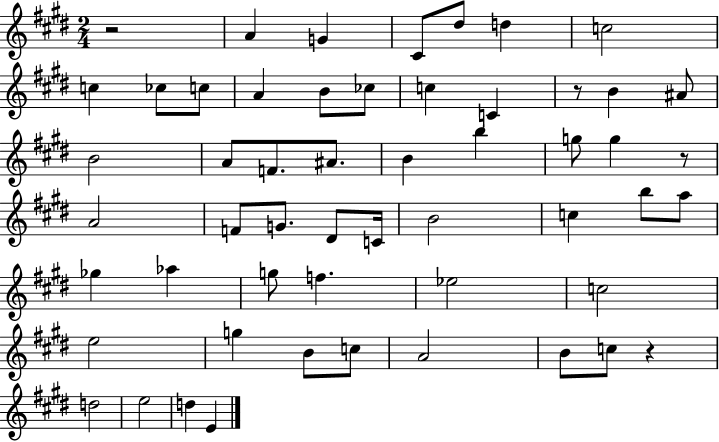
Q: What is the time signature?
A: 2/4